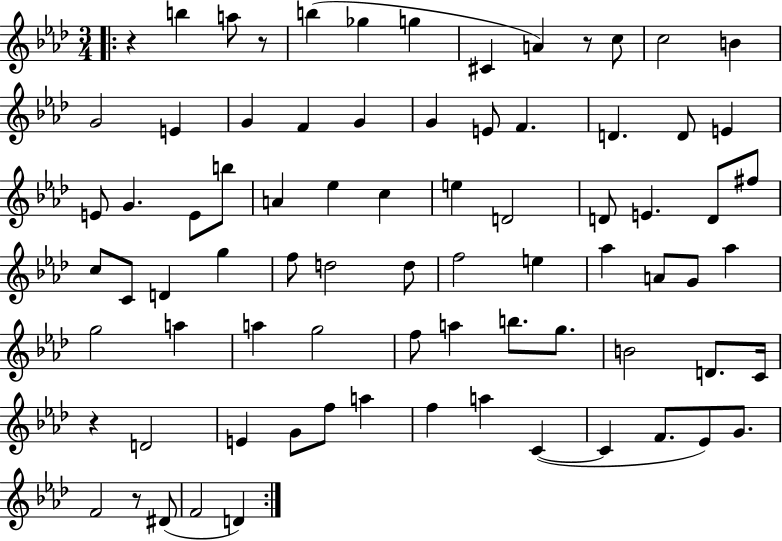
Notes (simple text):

R/q B5/q A5/e R/e B5/q Gb5/q G5/q C#4/q A4/q R/e C5/e C5/h B4/q G4/h E4/q G4/q F4/q G4/q G4/q E4/e F4/q. D4/q. D4/e E4/q E4/e G4/q. E4/e B5/e A4/q Eb5/q C5/q E5/q D4/h D4/e E4/q. D4/e F#5/e C5/e C4/e D4/q G5/q F5/e D5/h D5/e F5/h E5/q Ab5/q A4/e G4/e Ab5/q G5/h A5/q A5/q G5/h F5/e A5/q B5/e. G5/e. B4/h D4/e. C4/s R/q D4/h E4/q G4/e F5/e A5/q F5/q A5/q C4/q C4/q F4/e. Eb4/e G4/e. F4/h R/e D#4/e F4/h D4/q